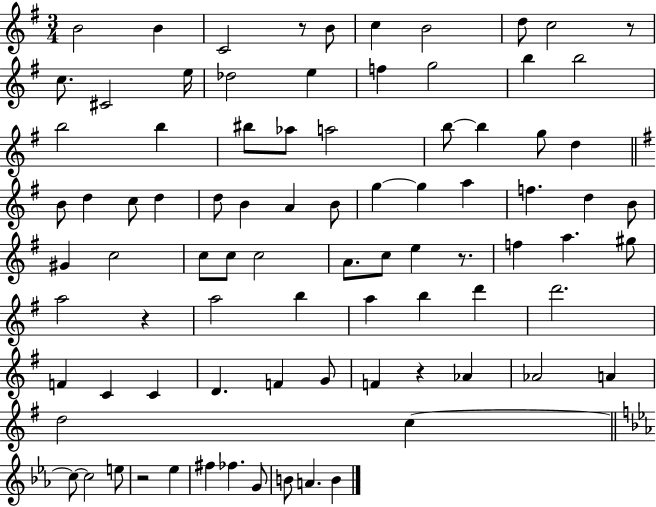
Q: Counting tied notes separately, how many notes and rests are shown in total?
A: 86